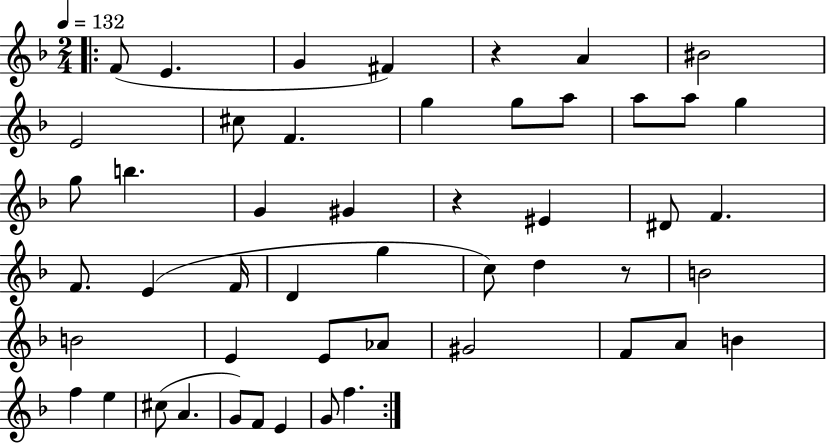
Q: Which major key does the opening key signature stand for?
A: F major